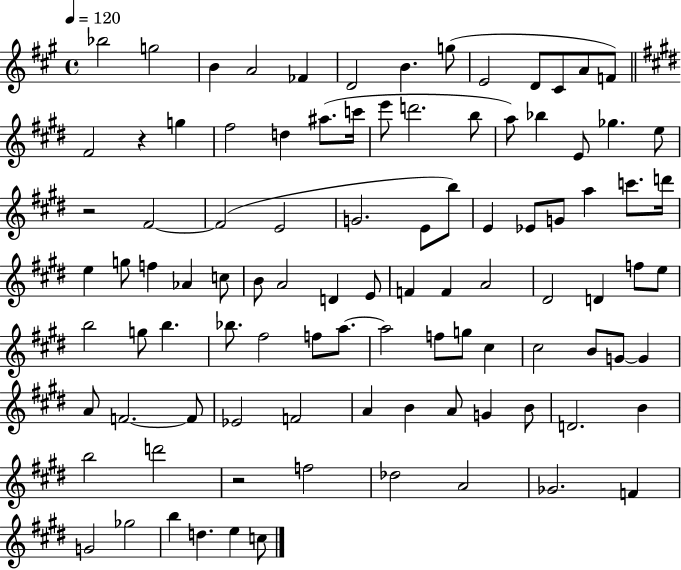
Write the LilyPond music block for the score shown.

{
  \clef treble
  \time 4/4
  \defaultTimeSignature
  \key a \major
  \tempo 4 = 120
  bes''2 g''2 | b'4 a'2 fes'4 | d'2 b'4. g''8( | e'2 d'8 cis'8 a'8 f'8) | \break \bar "||" \break \key e \major fis'2 r4 g''4 | fis''2 d''4 ais''8.( c'''16 | e'''8 d'''2. b''8 | a''8) bes''4 e'8 ges''4. e''8 | \break r2 fis'2~ | fis'2( e'2 | g'2. e'8 b''8) | e'4 ees'8 g'8 a''4 c'''8. d'''16 | \break e''4 g''8 f''4 aes'4 c''8 | b'8 a'2 d'4 e'8 | f'4 f'4 a'2 | dis'2 d'4 f''8 e''8 | \break b''2 g''8 b''4. | bes''8. fis''2 f''8 a''8.~ | a''2 f''8 g''8 cis''4 | cis''2 b'8 g'8~ g'4 | \break a'8 f'2.~ f'8 | ees'2 f'2 | a'4 b'4 a'8 g'4 b'8 | d'2. b'4 | \break b''2 d'''2 | r2 f''2 | des''2 a'2 | ges'2. f'4 | \break g'2 ges''2 | b''4 d''4. e''4 c''8 | \bar "|."
}